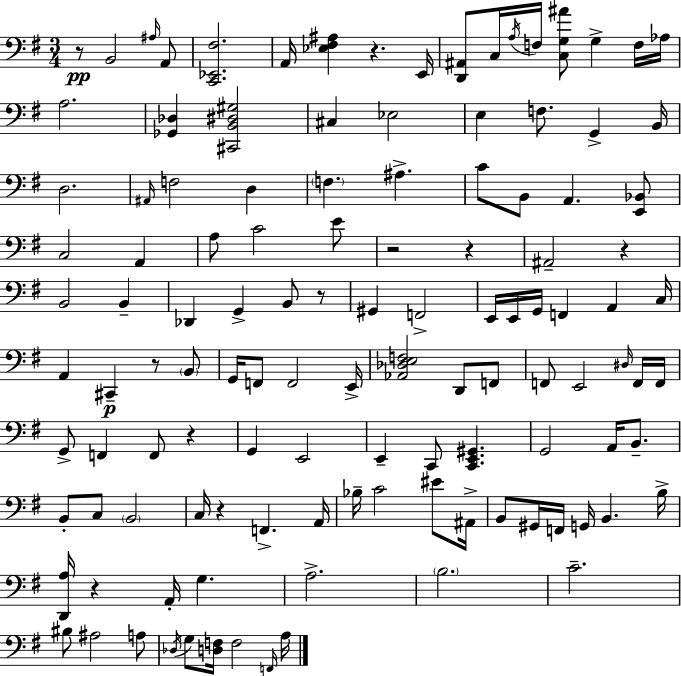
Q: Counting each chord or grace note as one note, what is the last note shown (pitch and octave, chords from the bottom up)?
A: A3